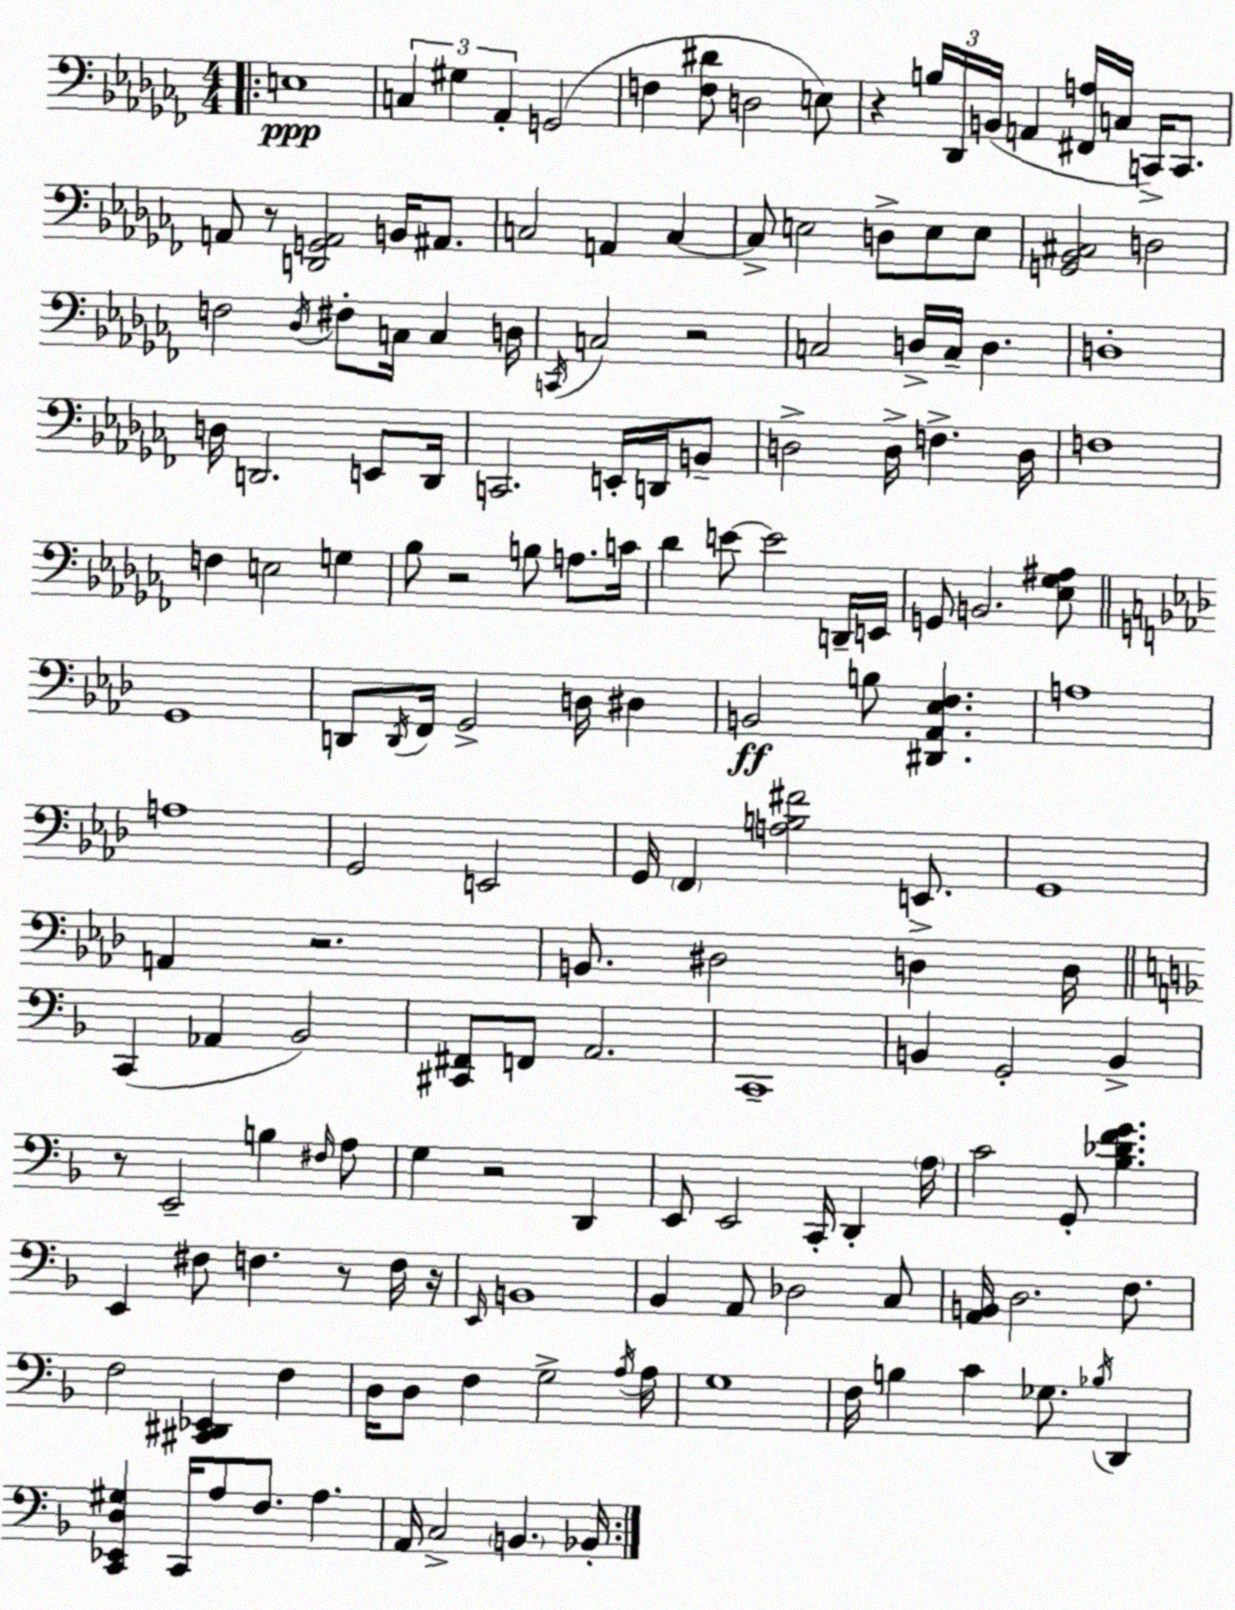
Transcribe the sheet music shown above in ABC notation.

X:1
T:
M:4/4
L:1/8
K:Abm clef=bass
|: !ppp!=E,8 | (3=C,2 ^G,2 .A,,2 (=G,,4 | =F,2 [=F,^D] =D,4 =E,) | z2 (3=B,/2 D,,/2 (=B,,/2 =A,,2 [^F,,=A,]/2 =C,/2 !accent!=C,,/2) =C,,3/2 |
=A,, z [=D,,=G,,=A,,]4 =B,,/2 ^A,,3/2 | =C,4 =A,,2 =C,2- | !accent!=C, =E,4 !accent!=D, =E, =E, | [=G,,B,,^C,]4 =D,4 |
=F,4 {/D,/2} .^F, =C,/2 =C,2 =D,/2 | {/=C,,/2} =C,4 z4 | =C,4 !accent!=D,/2 !tenuto!=C,/2 =D,3 | .=D,8 |
=D,/2 =D,,6 =E,, =D,,/2 | =C,,6 .=E,,/2 =D,,/2 !tenuto!=B,, | !accent!=D,4 !accent!=D,/2 !accent!=F,3 =D,/2 | =F,8 |
=F,2 =E,4 =G,2 | B, z4 =B, =A,3/2 =C/2 | D2 =E- =E4 !tenuto!=D,,/2 =E,,/2 | =G,, =B,,6 [E,_G,^A,] ||
K:Fm clef=bass
G,,8 | =D,, {/=D,,/2} F,,/2 !accent!G,,4 =D,/2 ^D,2 | !ff!=B,,4 =B, [^D,,A,,E,F,]3 | =A,8 |
=A,8 | G,,4 =E,,4 | G,,/2 F,,2 [=A,=B,^F]4 !accent!=E,,3/2 | G,,8 |
=A,,2 z6 | =B,,3/2 ^D,4 =D,2 =D,/2 ||
K:F clef=bass
(C,,2 _A,,2 B,,4) | [^C,,^F,,] =F,, A,,6 | !tenuto!C,,8 | =B,,2 .G,,4 !accent!=B,,2 |
z !tenuto!E,,4 =B,2 {^F,/2} A, | G,2 z4 D,,2 | E,, E,,4 .C,,/2 .D,,2 A,/2 | C4 .G,, [B,_DFG]3 |
E,,2 ^F, =F,3 z =F,/2 z/2 | {E,,/2} =B,,8 | B,,2 A,, _D,4 C, | [A,,=B,,]/2 D,6 F,3/2 |
F,4 [^C,,^D,,_E,,]2 F,2 | D,/2 D, F,2 !accent!G,4 {/A,/2} A,/2 | G,8 | F,/2 =B,2 C2 _G,3/2 {/_B,/2} D,,2 |
[C,,_E,,D,^G,]2 C,,/2 A, F,3/2 A,3 | A,,/2 !accent!C,4 =B,,3 ._B,,/2 :|